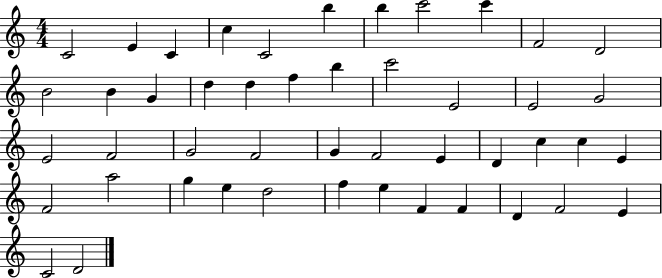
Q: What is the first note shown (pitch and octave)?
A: C4